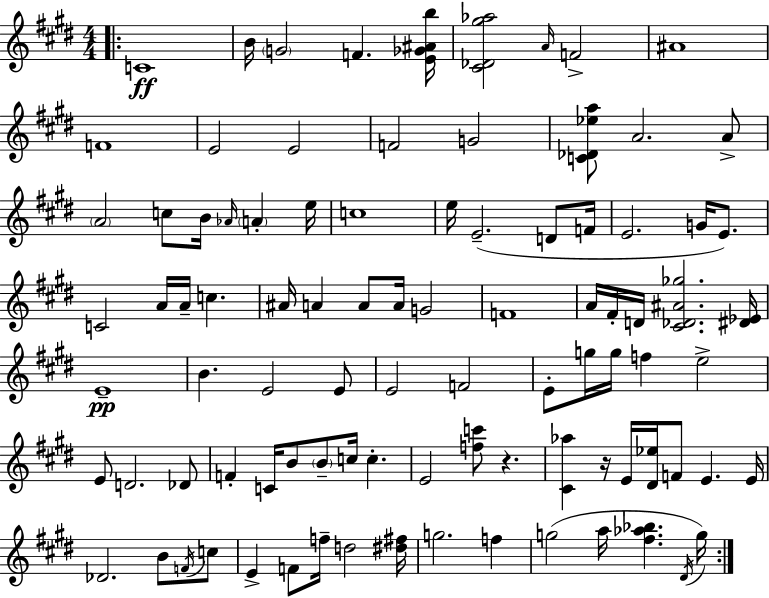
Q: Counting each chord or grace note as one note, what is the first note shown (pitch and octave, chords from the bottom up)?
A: C4